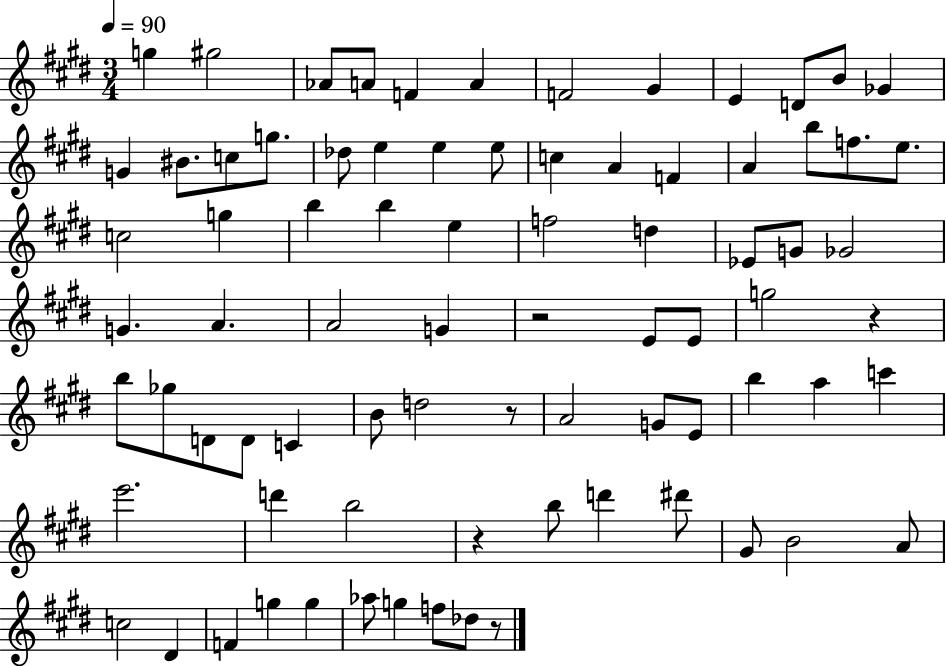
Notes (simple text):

G5/q G#5/h Ab4/e A4/e F4/q A4/q F4/h G#4/q E4/q D4/e B4/e Gb4/q G4/q B#4/e. C5/e G5/e. Db5/e E5/q E5/q E5/e C5/q A4/q F4/q A4/q B5/e F5/e. E5/e. C5/h G5/q B5/q B5/q E5/q F5/h D5/q Eb4/e G4/e Gb4/h G4/q. A4/q. A4/h G4/q R/h E4/e E4/e G5/h R/q B5/e Gb5/e D4/e D4/e C4/q B4/e D5/h R/e A4/h G4/e E4/e B5/q A5/q C6/q E6/h. D6/q B5/h R/q B5/e D6/q D#6/e G#4/e B4/h A4/e C5/h D#4/q F4/q G5/q G5/q Ab5/e G5/q F5/e Db5/e R/e